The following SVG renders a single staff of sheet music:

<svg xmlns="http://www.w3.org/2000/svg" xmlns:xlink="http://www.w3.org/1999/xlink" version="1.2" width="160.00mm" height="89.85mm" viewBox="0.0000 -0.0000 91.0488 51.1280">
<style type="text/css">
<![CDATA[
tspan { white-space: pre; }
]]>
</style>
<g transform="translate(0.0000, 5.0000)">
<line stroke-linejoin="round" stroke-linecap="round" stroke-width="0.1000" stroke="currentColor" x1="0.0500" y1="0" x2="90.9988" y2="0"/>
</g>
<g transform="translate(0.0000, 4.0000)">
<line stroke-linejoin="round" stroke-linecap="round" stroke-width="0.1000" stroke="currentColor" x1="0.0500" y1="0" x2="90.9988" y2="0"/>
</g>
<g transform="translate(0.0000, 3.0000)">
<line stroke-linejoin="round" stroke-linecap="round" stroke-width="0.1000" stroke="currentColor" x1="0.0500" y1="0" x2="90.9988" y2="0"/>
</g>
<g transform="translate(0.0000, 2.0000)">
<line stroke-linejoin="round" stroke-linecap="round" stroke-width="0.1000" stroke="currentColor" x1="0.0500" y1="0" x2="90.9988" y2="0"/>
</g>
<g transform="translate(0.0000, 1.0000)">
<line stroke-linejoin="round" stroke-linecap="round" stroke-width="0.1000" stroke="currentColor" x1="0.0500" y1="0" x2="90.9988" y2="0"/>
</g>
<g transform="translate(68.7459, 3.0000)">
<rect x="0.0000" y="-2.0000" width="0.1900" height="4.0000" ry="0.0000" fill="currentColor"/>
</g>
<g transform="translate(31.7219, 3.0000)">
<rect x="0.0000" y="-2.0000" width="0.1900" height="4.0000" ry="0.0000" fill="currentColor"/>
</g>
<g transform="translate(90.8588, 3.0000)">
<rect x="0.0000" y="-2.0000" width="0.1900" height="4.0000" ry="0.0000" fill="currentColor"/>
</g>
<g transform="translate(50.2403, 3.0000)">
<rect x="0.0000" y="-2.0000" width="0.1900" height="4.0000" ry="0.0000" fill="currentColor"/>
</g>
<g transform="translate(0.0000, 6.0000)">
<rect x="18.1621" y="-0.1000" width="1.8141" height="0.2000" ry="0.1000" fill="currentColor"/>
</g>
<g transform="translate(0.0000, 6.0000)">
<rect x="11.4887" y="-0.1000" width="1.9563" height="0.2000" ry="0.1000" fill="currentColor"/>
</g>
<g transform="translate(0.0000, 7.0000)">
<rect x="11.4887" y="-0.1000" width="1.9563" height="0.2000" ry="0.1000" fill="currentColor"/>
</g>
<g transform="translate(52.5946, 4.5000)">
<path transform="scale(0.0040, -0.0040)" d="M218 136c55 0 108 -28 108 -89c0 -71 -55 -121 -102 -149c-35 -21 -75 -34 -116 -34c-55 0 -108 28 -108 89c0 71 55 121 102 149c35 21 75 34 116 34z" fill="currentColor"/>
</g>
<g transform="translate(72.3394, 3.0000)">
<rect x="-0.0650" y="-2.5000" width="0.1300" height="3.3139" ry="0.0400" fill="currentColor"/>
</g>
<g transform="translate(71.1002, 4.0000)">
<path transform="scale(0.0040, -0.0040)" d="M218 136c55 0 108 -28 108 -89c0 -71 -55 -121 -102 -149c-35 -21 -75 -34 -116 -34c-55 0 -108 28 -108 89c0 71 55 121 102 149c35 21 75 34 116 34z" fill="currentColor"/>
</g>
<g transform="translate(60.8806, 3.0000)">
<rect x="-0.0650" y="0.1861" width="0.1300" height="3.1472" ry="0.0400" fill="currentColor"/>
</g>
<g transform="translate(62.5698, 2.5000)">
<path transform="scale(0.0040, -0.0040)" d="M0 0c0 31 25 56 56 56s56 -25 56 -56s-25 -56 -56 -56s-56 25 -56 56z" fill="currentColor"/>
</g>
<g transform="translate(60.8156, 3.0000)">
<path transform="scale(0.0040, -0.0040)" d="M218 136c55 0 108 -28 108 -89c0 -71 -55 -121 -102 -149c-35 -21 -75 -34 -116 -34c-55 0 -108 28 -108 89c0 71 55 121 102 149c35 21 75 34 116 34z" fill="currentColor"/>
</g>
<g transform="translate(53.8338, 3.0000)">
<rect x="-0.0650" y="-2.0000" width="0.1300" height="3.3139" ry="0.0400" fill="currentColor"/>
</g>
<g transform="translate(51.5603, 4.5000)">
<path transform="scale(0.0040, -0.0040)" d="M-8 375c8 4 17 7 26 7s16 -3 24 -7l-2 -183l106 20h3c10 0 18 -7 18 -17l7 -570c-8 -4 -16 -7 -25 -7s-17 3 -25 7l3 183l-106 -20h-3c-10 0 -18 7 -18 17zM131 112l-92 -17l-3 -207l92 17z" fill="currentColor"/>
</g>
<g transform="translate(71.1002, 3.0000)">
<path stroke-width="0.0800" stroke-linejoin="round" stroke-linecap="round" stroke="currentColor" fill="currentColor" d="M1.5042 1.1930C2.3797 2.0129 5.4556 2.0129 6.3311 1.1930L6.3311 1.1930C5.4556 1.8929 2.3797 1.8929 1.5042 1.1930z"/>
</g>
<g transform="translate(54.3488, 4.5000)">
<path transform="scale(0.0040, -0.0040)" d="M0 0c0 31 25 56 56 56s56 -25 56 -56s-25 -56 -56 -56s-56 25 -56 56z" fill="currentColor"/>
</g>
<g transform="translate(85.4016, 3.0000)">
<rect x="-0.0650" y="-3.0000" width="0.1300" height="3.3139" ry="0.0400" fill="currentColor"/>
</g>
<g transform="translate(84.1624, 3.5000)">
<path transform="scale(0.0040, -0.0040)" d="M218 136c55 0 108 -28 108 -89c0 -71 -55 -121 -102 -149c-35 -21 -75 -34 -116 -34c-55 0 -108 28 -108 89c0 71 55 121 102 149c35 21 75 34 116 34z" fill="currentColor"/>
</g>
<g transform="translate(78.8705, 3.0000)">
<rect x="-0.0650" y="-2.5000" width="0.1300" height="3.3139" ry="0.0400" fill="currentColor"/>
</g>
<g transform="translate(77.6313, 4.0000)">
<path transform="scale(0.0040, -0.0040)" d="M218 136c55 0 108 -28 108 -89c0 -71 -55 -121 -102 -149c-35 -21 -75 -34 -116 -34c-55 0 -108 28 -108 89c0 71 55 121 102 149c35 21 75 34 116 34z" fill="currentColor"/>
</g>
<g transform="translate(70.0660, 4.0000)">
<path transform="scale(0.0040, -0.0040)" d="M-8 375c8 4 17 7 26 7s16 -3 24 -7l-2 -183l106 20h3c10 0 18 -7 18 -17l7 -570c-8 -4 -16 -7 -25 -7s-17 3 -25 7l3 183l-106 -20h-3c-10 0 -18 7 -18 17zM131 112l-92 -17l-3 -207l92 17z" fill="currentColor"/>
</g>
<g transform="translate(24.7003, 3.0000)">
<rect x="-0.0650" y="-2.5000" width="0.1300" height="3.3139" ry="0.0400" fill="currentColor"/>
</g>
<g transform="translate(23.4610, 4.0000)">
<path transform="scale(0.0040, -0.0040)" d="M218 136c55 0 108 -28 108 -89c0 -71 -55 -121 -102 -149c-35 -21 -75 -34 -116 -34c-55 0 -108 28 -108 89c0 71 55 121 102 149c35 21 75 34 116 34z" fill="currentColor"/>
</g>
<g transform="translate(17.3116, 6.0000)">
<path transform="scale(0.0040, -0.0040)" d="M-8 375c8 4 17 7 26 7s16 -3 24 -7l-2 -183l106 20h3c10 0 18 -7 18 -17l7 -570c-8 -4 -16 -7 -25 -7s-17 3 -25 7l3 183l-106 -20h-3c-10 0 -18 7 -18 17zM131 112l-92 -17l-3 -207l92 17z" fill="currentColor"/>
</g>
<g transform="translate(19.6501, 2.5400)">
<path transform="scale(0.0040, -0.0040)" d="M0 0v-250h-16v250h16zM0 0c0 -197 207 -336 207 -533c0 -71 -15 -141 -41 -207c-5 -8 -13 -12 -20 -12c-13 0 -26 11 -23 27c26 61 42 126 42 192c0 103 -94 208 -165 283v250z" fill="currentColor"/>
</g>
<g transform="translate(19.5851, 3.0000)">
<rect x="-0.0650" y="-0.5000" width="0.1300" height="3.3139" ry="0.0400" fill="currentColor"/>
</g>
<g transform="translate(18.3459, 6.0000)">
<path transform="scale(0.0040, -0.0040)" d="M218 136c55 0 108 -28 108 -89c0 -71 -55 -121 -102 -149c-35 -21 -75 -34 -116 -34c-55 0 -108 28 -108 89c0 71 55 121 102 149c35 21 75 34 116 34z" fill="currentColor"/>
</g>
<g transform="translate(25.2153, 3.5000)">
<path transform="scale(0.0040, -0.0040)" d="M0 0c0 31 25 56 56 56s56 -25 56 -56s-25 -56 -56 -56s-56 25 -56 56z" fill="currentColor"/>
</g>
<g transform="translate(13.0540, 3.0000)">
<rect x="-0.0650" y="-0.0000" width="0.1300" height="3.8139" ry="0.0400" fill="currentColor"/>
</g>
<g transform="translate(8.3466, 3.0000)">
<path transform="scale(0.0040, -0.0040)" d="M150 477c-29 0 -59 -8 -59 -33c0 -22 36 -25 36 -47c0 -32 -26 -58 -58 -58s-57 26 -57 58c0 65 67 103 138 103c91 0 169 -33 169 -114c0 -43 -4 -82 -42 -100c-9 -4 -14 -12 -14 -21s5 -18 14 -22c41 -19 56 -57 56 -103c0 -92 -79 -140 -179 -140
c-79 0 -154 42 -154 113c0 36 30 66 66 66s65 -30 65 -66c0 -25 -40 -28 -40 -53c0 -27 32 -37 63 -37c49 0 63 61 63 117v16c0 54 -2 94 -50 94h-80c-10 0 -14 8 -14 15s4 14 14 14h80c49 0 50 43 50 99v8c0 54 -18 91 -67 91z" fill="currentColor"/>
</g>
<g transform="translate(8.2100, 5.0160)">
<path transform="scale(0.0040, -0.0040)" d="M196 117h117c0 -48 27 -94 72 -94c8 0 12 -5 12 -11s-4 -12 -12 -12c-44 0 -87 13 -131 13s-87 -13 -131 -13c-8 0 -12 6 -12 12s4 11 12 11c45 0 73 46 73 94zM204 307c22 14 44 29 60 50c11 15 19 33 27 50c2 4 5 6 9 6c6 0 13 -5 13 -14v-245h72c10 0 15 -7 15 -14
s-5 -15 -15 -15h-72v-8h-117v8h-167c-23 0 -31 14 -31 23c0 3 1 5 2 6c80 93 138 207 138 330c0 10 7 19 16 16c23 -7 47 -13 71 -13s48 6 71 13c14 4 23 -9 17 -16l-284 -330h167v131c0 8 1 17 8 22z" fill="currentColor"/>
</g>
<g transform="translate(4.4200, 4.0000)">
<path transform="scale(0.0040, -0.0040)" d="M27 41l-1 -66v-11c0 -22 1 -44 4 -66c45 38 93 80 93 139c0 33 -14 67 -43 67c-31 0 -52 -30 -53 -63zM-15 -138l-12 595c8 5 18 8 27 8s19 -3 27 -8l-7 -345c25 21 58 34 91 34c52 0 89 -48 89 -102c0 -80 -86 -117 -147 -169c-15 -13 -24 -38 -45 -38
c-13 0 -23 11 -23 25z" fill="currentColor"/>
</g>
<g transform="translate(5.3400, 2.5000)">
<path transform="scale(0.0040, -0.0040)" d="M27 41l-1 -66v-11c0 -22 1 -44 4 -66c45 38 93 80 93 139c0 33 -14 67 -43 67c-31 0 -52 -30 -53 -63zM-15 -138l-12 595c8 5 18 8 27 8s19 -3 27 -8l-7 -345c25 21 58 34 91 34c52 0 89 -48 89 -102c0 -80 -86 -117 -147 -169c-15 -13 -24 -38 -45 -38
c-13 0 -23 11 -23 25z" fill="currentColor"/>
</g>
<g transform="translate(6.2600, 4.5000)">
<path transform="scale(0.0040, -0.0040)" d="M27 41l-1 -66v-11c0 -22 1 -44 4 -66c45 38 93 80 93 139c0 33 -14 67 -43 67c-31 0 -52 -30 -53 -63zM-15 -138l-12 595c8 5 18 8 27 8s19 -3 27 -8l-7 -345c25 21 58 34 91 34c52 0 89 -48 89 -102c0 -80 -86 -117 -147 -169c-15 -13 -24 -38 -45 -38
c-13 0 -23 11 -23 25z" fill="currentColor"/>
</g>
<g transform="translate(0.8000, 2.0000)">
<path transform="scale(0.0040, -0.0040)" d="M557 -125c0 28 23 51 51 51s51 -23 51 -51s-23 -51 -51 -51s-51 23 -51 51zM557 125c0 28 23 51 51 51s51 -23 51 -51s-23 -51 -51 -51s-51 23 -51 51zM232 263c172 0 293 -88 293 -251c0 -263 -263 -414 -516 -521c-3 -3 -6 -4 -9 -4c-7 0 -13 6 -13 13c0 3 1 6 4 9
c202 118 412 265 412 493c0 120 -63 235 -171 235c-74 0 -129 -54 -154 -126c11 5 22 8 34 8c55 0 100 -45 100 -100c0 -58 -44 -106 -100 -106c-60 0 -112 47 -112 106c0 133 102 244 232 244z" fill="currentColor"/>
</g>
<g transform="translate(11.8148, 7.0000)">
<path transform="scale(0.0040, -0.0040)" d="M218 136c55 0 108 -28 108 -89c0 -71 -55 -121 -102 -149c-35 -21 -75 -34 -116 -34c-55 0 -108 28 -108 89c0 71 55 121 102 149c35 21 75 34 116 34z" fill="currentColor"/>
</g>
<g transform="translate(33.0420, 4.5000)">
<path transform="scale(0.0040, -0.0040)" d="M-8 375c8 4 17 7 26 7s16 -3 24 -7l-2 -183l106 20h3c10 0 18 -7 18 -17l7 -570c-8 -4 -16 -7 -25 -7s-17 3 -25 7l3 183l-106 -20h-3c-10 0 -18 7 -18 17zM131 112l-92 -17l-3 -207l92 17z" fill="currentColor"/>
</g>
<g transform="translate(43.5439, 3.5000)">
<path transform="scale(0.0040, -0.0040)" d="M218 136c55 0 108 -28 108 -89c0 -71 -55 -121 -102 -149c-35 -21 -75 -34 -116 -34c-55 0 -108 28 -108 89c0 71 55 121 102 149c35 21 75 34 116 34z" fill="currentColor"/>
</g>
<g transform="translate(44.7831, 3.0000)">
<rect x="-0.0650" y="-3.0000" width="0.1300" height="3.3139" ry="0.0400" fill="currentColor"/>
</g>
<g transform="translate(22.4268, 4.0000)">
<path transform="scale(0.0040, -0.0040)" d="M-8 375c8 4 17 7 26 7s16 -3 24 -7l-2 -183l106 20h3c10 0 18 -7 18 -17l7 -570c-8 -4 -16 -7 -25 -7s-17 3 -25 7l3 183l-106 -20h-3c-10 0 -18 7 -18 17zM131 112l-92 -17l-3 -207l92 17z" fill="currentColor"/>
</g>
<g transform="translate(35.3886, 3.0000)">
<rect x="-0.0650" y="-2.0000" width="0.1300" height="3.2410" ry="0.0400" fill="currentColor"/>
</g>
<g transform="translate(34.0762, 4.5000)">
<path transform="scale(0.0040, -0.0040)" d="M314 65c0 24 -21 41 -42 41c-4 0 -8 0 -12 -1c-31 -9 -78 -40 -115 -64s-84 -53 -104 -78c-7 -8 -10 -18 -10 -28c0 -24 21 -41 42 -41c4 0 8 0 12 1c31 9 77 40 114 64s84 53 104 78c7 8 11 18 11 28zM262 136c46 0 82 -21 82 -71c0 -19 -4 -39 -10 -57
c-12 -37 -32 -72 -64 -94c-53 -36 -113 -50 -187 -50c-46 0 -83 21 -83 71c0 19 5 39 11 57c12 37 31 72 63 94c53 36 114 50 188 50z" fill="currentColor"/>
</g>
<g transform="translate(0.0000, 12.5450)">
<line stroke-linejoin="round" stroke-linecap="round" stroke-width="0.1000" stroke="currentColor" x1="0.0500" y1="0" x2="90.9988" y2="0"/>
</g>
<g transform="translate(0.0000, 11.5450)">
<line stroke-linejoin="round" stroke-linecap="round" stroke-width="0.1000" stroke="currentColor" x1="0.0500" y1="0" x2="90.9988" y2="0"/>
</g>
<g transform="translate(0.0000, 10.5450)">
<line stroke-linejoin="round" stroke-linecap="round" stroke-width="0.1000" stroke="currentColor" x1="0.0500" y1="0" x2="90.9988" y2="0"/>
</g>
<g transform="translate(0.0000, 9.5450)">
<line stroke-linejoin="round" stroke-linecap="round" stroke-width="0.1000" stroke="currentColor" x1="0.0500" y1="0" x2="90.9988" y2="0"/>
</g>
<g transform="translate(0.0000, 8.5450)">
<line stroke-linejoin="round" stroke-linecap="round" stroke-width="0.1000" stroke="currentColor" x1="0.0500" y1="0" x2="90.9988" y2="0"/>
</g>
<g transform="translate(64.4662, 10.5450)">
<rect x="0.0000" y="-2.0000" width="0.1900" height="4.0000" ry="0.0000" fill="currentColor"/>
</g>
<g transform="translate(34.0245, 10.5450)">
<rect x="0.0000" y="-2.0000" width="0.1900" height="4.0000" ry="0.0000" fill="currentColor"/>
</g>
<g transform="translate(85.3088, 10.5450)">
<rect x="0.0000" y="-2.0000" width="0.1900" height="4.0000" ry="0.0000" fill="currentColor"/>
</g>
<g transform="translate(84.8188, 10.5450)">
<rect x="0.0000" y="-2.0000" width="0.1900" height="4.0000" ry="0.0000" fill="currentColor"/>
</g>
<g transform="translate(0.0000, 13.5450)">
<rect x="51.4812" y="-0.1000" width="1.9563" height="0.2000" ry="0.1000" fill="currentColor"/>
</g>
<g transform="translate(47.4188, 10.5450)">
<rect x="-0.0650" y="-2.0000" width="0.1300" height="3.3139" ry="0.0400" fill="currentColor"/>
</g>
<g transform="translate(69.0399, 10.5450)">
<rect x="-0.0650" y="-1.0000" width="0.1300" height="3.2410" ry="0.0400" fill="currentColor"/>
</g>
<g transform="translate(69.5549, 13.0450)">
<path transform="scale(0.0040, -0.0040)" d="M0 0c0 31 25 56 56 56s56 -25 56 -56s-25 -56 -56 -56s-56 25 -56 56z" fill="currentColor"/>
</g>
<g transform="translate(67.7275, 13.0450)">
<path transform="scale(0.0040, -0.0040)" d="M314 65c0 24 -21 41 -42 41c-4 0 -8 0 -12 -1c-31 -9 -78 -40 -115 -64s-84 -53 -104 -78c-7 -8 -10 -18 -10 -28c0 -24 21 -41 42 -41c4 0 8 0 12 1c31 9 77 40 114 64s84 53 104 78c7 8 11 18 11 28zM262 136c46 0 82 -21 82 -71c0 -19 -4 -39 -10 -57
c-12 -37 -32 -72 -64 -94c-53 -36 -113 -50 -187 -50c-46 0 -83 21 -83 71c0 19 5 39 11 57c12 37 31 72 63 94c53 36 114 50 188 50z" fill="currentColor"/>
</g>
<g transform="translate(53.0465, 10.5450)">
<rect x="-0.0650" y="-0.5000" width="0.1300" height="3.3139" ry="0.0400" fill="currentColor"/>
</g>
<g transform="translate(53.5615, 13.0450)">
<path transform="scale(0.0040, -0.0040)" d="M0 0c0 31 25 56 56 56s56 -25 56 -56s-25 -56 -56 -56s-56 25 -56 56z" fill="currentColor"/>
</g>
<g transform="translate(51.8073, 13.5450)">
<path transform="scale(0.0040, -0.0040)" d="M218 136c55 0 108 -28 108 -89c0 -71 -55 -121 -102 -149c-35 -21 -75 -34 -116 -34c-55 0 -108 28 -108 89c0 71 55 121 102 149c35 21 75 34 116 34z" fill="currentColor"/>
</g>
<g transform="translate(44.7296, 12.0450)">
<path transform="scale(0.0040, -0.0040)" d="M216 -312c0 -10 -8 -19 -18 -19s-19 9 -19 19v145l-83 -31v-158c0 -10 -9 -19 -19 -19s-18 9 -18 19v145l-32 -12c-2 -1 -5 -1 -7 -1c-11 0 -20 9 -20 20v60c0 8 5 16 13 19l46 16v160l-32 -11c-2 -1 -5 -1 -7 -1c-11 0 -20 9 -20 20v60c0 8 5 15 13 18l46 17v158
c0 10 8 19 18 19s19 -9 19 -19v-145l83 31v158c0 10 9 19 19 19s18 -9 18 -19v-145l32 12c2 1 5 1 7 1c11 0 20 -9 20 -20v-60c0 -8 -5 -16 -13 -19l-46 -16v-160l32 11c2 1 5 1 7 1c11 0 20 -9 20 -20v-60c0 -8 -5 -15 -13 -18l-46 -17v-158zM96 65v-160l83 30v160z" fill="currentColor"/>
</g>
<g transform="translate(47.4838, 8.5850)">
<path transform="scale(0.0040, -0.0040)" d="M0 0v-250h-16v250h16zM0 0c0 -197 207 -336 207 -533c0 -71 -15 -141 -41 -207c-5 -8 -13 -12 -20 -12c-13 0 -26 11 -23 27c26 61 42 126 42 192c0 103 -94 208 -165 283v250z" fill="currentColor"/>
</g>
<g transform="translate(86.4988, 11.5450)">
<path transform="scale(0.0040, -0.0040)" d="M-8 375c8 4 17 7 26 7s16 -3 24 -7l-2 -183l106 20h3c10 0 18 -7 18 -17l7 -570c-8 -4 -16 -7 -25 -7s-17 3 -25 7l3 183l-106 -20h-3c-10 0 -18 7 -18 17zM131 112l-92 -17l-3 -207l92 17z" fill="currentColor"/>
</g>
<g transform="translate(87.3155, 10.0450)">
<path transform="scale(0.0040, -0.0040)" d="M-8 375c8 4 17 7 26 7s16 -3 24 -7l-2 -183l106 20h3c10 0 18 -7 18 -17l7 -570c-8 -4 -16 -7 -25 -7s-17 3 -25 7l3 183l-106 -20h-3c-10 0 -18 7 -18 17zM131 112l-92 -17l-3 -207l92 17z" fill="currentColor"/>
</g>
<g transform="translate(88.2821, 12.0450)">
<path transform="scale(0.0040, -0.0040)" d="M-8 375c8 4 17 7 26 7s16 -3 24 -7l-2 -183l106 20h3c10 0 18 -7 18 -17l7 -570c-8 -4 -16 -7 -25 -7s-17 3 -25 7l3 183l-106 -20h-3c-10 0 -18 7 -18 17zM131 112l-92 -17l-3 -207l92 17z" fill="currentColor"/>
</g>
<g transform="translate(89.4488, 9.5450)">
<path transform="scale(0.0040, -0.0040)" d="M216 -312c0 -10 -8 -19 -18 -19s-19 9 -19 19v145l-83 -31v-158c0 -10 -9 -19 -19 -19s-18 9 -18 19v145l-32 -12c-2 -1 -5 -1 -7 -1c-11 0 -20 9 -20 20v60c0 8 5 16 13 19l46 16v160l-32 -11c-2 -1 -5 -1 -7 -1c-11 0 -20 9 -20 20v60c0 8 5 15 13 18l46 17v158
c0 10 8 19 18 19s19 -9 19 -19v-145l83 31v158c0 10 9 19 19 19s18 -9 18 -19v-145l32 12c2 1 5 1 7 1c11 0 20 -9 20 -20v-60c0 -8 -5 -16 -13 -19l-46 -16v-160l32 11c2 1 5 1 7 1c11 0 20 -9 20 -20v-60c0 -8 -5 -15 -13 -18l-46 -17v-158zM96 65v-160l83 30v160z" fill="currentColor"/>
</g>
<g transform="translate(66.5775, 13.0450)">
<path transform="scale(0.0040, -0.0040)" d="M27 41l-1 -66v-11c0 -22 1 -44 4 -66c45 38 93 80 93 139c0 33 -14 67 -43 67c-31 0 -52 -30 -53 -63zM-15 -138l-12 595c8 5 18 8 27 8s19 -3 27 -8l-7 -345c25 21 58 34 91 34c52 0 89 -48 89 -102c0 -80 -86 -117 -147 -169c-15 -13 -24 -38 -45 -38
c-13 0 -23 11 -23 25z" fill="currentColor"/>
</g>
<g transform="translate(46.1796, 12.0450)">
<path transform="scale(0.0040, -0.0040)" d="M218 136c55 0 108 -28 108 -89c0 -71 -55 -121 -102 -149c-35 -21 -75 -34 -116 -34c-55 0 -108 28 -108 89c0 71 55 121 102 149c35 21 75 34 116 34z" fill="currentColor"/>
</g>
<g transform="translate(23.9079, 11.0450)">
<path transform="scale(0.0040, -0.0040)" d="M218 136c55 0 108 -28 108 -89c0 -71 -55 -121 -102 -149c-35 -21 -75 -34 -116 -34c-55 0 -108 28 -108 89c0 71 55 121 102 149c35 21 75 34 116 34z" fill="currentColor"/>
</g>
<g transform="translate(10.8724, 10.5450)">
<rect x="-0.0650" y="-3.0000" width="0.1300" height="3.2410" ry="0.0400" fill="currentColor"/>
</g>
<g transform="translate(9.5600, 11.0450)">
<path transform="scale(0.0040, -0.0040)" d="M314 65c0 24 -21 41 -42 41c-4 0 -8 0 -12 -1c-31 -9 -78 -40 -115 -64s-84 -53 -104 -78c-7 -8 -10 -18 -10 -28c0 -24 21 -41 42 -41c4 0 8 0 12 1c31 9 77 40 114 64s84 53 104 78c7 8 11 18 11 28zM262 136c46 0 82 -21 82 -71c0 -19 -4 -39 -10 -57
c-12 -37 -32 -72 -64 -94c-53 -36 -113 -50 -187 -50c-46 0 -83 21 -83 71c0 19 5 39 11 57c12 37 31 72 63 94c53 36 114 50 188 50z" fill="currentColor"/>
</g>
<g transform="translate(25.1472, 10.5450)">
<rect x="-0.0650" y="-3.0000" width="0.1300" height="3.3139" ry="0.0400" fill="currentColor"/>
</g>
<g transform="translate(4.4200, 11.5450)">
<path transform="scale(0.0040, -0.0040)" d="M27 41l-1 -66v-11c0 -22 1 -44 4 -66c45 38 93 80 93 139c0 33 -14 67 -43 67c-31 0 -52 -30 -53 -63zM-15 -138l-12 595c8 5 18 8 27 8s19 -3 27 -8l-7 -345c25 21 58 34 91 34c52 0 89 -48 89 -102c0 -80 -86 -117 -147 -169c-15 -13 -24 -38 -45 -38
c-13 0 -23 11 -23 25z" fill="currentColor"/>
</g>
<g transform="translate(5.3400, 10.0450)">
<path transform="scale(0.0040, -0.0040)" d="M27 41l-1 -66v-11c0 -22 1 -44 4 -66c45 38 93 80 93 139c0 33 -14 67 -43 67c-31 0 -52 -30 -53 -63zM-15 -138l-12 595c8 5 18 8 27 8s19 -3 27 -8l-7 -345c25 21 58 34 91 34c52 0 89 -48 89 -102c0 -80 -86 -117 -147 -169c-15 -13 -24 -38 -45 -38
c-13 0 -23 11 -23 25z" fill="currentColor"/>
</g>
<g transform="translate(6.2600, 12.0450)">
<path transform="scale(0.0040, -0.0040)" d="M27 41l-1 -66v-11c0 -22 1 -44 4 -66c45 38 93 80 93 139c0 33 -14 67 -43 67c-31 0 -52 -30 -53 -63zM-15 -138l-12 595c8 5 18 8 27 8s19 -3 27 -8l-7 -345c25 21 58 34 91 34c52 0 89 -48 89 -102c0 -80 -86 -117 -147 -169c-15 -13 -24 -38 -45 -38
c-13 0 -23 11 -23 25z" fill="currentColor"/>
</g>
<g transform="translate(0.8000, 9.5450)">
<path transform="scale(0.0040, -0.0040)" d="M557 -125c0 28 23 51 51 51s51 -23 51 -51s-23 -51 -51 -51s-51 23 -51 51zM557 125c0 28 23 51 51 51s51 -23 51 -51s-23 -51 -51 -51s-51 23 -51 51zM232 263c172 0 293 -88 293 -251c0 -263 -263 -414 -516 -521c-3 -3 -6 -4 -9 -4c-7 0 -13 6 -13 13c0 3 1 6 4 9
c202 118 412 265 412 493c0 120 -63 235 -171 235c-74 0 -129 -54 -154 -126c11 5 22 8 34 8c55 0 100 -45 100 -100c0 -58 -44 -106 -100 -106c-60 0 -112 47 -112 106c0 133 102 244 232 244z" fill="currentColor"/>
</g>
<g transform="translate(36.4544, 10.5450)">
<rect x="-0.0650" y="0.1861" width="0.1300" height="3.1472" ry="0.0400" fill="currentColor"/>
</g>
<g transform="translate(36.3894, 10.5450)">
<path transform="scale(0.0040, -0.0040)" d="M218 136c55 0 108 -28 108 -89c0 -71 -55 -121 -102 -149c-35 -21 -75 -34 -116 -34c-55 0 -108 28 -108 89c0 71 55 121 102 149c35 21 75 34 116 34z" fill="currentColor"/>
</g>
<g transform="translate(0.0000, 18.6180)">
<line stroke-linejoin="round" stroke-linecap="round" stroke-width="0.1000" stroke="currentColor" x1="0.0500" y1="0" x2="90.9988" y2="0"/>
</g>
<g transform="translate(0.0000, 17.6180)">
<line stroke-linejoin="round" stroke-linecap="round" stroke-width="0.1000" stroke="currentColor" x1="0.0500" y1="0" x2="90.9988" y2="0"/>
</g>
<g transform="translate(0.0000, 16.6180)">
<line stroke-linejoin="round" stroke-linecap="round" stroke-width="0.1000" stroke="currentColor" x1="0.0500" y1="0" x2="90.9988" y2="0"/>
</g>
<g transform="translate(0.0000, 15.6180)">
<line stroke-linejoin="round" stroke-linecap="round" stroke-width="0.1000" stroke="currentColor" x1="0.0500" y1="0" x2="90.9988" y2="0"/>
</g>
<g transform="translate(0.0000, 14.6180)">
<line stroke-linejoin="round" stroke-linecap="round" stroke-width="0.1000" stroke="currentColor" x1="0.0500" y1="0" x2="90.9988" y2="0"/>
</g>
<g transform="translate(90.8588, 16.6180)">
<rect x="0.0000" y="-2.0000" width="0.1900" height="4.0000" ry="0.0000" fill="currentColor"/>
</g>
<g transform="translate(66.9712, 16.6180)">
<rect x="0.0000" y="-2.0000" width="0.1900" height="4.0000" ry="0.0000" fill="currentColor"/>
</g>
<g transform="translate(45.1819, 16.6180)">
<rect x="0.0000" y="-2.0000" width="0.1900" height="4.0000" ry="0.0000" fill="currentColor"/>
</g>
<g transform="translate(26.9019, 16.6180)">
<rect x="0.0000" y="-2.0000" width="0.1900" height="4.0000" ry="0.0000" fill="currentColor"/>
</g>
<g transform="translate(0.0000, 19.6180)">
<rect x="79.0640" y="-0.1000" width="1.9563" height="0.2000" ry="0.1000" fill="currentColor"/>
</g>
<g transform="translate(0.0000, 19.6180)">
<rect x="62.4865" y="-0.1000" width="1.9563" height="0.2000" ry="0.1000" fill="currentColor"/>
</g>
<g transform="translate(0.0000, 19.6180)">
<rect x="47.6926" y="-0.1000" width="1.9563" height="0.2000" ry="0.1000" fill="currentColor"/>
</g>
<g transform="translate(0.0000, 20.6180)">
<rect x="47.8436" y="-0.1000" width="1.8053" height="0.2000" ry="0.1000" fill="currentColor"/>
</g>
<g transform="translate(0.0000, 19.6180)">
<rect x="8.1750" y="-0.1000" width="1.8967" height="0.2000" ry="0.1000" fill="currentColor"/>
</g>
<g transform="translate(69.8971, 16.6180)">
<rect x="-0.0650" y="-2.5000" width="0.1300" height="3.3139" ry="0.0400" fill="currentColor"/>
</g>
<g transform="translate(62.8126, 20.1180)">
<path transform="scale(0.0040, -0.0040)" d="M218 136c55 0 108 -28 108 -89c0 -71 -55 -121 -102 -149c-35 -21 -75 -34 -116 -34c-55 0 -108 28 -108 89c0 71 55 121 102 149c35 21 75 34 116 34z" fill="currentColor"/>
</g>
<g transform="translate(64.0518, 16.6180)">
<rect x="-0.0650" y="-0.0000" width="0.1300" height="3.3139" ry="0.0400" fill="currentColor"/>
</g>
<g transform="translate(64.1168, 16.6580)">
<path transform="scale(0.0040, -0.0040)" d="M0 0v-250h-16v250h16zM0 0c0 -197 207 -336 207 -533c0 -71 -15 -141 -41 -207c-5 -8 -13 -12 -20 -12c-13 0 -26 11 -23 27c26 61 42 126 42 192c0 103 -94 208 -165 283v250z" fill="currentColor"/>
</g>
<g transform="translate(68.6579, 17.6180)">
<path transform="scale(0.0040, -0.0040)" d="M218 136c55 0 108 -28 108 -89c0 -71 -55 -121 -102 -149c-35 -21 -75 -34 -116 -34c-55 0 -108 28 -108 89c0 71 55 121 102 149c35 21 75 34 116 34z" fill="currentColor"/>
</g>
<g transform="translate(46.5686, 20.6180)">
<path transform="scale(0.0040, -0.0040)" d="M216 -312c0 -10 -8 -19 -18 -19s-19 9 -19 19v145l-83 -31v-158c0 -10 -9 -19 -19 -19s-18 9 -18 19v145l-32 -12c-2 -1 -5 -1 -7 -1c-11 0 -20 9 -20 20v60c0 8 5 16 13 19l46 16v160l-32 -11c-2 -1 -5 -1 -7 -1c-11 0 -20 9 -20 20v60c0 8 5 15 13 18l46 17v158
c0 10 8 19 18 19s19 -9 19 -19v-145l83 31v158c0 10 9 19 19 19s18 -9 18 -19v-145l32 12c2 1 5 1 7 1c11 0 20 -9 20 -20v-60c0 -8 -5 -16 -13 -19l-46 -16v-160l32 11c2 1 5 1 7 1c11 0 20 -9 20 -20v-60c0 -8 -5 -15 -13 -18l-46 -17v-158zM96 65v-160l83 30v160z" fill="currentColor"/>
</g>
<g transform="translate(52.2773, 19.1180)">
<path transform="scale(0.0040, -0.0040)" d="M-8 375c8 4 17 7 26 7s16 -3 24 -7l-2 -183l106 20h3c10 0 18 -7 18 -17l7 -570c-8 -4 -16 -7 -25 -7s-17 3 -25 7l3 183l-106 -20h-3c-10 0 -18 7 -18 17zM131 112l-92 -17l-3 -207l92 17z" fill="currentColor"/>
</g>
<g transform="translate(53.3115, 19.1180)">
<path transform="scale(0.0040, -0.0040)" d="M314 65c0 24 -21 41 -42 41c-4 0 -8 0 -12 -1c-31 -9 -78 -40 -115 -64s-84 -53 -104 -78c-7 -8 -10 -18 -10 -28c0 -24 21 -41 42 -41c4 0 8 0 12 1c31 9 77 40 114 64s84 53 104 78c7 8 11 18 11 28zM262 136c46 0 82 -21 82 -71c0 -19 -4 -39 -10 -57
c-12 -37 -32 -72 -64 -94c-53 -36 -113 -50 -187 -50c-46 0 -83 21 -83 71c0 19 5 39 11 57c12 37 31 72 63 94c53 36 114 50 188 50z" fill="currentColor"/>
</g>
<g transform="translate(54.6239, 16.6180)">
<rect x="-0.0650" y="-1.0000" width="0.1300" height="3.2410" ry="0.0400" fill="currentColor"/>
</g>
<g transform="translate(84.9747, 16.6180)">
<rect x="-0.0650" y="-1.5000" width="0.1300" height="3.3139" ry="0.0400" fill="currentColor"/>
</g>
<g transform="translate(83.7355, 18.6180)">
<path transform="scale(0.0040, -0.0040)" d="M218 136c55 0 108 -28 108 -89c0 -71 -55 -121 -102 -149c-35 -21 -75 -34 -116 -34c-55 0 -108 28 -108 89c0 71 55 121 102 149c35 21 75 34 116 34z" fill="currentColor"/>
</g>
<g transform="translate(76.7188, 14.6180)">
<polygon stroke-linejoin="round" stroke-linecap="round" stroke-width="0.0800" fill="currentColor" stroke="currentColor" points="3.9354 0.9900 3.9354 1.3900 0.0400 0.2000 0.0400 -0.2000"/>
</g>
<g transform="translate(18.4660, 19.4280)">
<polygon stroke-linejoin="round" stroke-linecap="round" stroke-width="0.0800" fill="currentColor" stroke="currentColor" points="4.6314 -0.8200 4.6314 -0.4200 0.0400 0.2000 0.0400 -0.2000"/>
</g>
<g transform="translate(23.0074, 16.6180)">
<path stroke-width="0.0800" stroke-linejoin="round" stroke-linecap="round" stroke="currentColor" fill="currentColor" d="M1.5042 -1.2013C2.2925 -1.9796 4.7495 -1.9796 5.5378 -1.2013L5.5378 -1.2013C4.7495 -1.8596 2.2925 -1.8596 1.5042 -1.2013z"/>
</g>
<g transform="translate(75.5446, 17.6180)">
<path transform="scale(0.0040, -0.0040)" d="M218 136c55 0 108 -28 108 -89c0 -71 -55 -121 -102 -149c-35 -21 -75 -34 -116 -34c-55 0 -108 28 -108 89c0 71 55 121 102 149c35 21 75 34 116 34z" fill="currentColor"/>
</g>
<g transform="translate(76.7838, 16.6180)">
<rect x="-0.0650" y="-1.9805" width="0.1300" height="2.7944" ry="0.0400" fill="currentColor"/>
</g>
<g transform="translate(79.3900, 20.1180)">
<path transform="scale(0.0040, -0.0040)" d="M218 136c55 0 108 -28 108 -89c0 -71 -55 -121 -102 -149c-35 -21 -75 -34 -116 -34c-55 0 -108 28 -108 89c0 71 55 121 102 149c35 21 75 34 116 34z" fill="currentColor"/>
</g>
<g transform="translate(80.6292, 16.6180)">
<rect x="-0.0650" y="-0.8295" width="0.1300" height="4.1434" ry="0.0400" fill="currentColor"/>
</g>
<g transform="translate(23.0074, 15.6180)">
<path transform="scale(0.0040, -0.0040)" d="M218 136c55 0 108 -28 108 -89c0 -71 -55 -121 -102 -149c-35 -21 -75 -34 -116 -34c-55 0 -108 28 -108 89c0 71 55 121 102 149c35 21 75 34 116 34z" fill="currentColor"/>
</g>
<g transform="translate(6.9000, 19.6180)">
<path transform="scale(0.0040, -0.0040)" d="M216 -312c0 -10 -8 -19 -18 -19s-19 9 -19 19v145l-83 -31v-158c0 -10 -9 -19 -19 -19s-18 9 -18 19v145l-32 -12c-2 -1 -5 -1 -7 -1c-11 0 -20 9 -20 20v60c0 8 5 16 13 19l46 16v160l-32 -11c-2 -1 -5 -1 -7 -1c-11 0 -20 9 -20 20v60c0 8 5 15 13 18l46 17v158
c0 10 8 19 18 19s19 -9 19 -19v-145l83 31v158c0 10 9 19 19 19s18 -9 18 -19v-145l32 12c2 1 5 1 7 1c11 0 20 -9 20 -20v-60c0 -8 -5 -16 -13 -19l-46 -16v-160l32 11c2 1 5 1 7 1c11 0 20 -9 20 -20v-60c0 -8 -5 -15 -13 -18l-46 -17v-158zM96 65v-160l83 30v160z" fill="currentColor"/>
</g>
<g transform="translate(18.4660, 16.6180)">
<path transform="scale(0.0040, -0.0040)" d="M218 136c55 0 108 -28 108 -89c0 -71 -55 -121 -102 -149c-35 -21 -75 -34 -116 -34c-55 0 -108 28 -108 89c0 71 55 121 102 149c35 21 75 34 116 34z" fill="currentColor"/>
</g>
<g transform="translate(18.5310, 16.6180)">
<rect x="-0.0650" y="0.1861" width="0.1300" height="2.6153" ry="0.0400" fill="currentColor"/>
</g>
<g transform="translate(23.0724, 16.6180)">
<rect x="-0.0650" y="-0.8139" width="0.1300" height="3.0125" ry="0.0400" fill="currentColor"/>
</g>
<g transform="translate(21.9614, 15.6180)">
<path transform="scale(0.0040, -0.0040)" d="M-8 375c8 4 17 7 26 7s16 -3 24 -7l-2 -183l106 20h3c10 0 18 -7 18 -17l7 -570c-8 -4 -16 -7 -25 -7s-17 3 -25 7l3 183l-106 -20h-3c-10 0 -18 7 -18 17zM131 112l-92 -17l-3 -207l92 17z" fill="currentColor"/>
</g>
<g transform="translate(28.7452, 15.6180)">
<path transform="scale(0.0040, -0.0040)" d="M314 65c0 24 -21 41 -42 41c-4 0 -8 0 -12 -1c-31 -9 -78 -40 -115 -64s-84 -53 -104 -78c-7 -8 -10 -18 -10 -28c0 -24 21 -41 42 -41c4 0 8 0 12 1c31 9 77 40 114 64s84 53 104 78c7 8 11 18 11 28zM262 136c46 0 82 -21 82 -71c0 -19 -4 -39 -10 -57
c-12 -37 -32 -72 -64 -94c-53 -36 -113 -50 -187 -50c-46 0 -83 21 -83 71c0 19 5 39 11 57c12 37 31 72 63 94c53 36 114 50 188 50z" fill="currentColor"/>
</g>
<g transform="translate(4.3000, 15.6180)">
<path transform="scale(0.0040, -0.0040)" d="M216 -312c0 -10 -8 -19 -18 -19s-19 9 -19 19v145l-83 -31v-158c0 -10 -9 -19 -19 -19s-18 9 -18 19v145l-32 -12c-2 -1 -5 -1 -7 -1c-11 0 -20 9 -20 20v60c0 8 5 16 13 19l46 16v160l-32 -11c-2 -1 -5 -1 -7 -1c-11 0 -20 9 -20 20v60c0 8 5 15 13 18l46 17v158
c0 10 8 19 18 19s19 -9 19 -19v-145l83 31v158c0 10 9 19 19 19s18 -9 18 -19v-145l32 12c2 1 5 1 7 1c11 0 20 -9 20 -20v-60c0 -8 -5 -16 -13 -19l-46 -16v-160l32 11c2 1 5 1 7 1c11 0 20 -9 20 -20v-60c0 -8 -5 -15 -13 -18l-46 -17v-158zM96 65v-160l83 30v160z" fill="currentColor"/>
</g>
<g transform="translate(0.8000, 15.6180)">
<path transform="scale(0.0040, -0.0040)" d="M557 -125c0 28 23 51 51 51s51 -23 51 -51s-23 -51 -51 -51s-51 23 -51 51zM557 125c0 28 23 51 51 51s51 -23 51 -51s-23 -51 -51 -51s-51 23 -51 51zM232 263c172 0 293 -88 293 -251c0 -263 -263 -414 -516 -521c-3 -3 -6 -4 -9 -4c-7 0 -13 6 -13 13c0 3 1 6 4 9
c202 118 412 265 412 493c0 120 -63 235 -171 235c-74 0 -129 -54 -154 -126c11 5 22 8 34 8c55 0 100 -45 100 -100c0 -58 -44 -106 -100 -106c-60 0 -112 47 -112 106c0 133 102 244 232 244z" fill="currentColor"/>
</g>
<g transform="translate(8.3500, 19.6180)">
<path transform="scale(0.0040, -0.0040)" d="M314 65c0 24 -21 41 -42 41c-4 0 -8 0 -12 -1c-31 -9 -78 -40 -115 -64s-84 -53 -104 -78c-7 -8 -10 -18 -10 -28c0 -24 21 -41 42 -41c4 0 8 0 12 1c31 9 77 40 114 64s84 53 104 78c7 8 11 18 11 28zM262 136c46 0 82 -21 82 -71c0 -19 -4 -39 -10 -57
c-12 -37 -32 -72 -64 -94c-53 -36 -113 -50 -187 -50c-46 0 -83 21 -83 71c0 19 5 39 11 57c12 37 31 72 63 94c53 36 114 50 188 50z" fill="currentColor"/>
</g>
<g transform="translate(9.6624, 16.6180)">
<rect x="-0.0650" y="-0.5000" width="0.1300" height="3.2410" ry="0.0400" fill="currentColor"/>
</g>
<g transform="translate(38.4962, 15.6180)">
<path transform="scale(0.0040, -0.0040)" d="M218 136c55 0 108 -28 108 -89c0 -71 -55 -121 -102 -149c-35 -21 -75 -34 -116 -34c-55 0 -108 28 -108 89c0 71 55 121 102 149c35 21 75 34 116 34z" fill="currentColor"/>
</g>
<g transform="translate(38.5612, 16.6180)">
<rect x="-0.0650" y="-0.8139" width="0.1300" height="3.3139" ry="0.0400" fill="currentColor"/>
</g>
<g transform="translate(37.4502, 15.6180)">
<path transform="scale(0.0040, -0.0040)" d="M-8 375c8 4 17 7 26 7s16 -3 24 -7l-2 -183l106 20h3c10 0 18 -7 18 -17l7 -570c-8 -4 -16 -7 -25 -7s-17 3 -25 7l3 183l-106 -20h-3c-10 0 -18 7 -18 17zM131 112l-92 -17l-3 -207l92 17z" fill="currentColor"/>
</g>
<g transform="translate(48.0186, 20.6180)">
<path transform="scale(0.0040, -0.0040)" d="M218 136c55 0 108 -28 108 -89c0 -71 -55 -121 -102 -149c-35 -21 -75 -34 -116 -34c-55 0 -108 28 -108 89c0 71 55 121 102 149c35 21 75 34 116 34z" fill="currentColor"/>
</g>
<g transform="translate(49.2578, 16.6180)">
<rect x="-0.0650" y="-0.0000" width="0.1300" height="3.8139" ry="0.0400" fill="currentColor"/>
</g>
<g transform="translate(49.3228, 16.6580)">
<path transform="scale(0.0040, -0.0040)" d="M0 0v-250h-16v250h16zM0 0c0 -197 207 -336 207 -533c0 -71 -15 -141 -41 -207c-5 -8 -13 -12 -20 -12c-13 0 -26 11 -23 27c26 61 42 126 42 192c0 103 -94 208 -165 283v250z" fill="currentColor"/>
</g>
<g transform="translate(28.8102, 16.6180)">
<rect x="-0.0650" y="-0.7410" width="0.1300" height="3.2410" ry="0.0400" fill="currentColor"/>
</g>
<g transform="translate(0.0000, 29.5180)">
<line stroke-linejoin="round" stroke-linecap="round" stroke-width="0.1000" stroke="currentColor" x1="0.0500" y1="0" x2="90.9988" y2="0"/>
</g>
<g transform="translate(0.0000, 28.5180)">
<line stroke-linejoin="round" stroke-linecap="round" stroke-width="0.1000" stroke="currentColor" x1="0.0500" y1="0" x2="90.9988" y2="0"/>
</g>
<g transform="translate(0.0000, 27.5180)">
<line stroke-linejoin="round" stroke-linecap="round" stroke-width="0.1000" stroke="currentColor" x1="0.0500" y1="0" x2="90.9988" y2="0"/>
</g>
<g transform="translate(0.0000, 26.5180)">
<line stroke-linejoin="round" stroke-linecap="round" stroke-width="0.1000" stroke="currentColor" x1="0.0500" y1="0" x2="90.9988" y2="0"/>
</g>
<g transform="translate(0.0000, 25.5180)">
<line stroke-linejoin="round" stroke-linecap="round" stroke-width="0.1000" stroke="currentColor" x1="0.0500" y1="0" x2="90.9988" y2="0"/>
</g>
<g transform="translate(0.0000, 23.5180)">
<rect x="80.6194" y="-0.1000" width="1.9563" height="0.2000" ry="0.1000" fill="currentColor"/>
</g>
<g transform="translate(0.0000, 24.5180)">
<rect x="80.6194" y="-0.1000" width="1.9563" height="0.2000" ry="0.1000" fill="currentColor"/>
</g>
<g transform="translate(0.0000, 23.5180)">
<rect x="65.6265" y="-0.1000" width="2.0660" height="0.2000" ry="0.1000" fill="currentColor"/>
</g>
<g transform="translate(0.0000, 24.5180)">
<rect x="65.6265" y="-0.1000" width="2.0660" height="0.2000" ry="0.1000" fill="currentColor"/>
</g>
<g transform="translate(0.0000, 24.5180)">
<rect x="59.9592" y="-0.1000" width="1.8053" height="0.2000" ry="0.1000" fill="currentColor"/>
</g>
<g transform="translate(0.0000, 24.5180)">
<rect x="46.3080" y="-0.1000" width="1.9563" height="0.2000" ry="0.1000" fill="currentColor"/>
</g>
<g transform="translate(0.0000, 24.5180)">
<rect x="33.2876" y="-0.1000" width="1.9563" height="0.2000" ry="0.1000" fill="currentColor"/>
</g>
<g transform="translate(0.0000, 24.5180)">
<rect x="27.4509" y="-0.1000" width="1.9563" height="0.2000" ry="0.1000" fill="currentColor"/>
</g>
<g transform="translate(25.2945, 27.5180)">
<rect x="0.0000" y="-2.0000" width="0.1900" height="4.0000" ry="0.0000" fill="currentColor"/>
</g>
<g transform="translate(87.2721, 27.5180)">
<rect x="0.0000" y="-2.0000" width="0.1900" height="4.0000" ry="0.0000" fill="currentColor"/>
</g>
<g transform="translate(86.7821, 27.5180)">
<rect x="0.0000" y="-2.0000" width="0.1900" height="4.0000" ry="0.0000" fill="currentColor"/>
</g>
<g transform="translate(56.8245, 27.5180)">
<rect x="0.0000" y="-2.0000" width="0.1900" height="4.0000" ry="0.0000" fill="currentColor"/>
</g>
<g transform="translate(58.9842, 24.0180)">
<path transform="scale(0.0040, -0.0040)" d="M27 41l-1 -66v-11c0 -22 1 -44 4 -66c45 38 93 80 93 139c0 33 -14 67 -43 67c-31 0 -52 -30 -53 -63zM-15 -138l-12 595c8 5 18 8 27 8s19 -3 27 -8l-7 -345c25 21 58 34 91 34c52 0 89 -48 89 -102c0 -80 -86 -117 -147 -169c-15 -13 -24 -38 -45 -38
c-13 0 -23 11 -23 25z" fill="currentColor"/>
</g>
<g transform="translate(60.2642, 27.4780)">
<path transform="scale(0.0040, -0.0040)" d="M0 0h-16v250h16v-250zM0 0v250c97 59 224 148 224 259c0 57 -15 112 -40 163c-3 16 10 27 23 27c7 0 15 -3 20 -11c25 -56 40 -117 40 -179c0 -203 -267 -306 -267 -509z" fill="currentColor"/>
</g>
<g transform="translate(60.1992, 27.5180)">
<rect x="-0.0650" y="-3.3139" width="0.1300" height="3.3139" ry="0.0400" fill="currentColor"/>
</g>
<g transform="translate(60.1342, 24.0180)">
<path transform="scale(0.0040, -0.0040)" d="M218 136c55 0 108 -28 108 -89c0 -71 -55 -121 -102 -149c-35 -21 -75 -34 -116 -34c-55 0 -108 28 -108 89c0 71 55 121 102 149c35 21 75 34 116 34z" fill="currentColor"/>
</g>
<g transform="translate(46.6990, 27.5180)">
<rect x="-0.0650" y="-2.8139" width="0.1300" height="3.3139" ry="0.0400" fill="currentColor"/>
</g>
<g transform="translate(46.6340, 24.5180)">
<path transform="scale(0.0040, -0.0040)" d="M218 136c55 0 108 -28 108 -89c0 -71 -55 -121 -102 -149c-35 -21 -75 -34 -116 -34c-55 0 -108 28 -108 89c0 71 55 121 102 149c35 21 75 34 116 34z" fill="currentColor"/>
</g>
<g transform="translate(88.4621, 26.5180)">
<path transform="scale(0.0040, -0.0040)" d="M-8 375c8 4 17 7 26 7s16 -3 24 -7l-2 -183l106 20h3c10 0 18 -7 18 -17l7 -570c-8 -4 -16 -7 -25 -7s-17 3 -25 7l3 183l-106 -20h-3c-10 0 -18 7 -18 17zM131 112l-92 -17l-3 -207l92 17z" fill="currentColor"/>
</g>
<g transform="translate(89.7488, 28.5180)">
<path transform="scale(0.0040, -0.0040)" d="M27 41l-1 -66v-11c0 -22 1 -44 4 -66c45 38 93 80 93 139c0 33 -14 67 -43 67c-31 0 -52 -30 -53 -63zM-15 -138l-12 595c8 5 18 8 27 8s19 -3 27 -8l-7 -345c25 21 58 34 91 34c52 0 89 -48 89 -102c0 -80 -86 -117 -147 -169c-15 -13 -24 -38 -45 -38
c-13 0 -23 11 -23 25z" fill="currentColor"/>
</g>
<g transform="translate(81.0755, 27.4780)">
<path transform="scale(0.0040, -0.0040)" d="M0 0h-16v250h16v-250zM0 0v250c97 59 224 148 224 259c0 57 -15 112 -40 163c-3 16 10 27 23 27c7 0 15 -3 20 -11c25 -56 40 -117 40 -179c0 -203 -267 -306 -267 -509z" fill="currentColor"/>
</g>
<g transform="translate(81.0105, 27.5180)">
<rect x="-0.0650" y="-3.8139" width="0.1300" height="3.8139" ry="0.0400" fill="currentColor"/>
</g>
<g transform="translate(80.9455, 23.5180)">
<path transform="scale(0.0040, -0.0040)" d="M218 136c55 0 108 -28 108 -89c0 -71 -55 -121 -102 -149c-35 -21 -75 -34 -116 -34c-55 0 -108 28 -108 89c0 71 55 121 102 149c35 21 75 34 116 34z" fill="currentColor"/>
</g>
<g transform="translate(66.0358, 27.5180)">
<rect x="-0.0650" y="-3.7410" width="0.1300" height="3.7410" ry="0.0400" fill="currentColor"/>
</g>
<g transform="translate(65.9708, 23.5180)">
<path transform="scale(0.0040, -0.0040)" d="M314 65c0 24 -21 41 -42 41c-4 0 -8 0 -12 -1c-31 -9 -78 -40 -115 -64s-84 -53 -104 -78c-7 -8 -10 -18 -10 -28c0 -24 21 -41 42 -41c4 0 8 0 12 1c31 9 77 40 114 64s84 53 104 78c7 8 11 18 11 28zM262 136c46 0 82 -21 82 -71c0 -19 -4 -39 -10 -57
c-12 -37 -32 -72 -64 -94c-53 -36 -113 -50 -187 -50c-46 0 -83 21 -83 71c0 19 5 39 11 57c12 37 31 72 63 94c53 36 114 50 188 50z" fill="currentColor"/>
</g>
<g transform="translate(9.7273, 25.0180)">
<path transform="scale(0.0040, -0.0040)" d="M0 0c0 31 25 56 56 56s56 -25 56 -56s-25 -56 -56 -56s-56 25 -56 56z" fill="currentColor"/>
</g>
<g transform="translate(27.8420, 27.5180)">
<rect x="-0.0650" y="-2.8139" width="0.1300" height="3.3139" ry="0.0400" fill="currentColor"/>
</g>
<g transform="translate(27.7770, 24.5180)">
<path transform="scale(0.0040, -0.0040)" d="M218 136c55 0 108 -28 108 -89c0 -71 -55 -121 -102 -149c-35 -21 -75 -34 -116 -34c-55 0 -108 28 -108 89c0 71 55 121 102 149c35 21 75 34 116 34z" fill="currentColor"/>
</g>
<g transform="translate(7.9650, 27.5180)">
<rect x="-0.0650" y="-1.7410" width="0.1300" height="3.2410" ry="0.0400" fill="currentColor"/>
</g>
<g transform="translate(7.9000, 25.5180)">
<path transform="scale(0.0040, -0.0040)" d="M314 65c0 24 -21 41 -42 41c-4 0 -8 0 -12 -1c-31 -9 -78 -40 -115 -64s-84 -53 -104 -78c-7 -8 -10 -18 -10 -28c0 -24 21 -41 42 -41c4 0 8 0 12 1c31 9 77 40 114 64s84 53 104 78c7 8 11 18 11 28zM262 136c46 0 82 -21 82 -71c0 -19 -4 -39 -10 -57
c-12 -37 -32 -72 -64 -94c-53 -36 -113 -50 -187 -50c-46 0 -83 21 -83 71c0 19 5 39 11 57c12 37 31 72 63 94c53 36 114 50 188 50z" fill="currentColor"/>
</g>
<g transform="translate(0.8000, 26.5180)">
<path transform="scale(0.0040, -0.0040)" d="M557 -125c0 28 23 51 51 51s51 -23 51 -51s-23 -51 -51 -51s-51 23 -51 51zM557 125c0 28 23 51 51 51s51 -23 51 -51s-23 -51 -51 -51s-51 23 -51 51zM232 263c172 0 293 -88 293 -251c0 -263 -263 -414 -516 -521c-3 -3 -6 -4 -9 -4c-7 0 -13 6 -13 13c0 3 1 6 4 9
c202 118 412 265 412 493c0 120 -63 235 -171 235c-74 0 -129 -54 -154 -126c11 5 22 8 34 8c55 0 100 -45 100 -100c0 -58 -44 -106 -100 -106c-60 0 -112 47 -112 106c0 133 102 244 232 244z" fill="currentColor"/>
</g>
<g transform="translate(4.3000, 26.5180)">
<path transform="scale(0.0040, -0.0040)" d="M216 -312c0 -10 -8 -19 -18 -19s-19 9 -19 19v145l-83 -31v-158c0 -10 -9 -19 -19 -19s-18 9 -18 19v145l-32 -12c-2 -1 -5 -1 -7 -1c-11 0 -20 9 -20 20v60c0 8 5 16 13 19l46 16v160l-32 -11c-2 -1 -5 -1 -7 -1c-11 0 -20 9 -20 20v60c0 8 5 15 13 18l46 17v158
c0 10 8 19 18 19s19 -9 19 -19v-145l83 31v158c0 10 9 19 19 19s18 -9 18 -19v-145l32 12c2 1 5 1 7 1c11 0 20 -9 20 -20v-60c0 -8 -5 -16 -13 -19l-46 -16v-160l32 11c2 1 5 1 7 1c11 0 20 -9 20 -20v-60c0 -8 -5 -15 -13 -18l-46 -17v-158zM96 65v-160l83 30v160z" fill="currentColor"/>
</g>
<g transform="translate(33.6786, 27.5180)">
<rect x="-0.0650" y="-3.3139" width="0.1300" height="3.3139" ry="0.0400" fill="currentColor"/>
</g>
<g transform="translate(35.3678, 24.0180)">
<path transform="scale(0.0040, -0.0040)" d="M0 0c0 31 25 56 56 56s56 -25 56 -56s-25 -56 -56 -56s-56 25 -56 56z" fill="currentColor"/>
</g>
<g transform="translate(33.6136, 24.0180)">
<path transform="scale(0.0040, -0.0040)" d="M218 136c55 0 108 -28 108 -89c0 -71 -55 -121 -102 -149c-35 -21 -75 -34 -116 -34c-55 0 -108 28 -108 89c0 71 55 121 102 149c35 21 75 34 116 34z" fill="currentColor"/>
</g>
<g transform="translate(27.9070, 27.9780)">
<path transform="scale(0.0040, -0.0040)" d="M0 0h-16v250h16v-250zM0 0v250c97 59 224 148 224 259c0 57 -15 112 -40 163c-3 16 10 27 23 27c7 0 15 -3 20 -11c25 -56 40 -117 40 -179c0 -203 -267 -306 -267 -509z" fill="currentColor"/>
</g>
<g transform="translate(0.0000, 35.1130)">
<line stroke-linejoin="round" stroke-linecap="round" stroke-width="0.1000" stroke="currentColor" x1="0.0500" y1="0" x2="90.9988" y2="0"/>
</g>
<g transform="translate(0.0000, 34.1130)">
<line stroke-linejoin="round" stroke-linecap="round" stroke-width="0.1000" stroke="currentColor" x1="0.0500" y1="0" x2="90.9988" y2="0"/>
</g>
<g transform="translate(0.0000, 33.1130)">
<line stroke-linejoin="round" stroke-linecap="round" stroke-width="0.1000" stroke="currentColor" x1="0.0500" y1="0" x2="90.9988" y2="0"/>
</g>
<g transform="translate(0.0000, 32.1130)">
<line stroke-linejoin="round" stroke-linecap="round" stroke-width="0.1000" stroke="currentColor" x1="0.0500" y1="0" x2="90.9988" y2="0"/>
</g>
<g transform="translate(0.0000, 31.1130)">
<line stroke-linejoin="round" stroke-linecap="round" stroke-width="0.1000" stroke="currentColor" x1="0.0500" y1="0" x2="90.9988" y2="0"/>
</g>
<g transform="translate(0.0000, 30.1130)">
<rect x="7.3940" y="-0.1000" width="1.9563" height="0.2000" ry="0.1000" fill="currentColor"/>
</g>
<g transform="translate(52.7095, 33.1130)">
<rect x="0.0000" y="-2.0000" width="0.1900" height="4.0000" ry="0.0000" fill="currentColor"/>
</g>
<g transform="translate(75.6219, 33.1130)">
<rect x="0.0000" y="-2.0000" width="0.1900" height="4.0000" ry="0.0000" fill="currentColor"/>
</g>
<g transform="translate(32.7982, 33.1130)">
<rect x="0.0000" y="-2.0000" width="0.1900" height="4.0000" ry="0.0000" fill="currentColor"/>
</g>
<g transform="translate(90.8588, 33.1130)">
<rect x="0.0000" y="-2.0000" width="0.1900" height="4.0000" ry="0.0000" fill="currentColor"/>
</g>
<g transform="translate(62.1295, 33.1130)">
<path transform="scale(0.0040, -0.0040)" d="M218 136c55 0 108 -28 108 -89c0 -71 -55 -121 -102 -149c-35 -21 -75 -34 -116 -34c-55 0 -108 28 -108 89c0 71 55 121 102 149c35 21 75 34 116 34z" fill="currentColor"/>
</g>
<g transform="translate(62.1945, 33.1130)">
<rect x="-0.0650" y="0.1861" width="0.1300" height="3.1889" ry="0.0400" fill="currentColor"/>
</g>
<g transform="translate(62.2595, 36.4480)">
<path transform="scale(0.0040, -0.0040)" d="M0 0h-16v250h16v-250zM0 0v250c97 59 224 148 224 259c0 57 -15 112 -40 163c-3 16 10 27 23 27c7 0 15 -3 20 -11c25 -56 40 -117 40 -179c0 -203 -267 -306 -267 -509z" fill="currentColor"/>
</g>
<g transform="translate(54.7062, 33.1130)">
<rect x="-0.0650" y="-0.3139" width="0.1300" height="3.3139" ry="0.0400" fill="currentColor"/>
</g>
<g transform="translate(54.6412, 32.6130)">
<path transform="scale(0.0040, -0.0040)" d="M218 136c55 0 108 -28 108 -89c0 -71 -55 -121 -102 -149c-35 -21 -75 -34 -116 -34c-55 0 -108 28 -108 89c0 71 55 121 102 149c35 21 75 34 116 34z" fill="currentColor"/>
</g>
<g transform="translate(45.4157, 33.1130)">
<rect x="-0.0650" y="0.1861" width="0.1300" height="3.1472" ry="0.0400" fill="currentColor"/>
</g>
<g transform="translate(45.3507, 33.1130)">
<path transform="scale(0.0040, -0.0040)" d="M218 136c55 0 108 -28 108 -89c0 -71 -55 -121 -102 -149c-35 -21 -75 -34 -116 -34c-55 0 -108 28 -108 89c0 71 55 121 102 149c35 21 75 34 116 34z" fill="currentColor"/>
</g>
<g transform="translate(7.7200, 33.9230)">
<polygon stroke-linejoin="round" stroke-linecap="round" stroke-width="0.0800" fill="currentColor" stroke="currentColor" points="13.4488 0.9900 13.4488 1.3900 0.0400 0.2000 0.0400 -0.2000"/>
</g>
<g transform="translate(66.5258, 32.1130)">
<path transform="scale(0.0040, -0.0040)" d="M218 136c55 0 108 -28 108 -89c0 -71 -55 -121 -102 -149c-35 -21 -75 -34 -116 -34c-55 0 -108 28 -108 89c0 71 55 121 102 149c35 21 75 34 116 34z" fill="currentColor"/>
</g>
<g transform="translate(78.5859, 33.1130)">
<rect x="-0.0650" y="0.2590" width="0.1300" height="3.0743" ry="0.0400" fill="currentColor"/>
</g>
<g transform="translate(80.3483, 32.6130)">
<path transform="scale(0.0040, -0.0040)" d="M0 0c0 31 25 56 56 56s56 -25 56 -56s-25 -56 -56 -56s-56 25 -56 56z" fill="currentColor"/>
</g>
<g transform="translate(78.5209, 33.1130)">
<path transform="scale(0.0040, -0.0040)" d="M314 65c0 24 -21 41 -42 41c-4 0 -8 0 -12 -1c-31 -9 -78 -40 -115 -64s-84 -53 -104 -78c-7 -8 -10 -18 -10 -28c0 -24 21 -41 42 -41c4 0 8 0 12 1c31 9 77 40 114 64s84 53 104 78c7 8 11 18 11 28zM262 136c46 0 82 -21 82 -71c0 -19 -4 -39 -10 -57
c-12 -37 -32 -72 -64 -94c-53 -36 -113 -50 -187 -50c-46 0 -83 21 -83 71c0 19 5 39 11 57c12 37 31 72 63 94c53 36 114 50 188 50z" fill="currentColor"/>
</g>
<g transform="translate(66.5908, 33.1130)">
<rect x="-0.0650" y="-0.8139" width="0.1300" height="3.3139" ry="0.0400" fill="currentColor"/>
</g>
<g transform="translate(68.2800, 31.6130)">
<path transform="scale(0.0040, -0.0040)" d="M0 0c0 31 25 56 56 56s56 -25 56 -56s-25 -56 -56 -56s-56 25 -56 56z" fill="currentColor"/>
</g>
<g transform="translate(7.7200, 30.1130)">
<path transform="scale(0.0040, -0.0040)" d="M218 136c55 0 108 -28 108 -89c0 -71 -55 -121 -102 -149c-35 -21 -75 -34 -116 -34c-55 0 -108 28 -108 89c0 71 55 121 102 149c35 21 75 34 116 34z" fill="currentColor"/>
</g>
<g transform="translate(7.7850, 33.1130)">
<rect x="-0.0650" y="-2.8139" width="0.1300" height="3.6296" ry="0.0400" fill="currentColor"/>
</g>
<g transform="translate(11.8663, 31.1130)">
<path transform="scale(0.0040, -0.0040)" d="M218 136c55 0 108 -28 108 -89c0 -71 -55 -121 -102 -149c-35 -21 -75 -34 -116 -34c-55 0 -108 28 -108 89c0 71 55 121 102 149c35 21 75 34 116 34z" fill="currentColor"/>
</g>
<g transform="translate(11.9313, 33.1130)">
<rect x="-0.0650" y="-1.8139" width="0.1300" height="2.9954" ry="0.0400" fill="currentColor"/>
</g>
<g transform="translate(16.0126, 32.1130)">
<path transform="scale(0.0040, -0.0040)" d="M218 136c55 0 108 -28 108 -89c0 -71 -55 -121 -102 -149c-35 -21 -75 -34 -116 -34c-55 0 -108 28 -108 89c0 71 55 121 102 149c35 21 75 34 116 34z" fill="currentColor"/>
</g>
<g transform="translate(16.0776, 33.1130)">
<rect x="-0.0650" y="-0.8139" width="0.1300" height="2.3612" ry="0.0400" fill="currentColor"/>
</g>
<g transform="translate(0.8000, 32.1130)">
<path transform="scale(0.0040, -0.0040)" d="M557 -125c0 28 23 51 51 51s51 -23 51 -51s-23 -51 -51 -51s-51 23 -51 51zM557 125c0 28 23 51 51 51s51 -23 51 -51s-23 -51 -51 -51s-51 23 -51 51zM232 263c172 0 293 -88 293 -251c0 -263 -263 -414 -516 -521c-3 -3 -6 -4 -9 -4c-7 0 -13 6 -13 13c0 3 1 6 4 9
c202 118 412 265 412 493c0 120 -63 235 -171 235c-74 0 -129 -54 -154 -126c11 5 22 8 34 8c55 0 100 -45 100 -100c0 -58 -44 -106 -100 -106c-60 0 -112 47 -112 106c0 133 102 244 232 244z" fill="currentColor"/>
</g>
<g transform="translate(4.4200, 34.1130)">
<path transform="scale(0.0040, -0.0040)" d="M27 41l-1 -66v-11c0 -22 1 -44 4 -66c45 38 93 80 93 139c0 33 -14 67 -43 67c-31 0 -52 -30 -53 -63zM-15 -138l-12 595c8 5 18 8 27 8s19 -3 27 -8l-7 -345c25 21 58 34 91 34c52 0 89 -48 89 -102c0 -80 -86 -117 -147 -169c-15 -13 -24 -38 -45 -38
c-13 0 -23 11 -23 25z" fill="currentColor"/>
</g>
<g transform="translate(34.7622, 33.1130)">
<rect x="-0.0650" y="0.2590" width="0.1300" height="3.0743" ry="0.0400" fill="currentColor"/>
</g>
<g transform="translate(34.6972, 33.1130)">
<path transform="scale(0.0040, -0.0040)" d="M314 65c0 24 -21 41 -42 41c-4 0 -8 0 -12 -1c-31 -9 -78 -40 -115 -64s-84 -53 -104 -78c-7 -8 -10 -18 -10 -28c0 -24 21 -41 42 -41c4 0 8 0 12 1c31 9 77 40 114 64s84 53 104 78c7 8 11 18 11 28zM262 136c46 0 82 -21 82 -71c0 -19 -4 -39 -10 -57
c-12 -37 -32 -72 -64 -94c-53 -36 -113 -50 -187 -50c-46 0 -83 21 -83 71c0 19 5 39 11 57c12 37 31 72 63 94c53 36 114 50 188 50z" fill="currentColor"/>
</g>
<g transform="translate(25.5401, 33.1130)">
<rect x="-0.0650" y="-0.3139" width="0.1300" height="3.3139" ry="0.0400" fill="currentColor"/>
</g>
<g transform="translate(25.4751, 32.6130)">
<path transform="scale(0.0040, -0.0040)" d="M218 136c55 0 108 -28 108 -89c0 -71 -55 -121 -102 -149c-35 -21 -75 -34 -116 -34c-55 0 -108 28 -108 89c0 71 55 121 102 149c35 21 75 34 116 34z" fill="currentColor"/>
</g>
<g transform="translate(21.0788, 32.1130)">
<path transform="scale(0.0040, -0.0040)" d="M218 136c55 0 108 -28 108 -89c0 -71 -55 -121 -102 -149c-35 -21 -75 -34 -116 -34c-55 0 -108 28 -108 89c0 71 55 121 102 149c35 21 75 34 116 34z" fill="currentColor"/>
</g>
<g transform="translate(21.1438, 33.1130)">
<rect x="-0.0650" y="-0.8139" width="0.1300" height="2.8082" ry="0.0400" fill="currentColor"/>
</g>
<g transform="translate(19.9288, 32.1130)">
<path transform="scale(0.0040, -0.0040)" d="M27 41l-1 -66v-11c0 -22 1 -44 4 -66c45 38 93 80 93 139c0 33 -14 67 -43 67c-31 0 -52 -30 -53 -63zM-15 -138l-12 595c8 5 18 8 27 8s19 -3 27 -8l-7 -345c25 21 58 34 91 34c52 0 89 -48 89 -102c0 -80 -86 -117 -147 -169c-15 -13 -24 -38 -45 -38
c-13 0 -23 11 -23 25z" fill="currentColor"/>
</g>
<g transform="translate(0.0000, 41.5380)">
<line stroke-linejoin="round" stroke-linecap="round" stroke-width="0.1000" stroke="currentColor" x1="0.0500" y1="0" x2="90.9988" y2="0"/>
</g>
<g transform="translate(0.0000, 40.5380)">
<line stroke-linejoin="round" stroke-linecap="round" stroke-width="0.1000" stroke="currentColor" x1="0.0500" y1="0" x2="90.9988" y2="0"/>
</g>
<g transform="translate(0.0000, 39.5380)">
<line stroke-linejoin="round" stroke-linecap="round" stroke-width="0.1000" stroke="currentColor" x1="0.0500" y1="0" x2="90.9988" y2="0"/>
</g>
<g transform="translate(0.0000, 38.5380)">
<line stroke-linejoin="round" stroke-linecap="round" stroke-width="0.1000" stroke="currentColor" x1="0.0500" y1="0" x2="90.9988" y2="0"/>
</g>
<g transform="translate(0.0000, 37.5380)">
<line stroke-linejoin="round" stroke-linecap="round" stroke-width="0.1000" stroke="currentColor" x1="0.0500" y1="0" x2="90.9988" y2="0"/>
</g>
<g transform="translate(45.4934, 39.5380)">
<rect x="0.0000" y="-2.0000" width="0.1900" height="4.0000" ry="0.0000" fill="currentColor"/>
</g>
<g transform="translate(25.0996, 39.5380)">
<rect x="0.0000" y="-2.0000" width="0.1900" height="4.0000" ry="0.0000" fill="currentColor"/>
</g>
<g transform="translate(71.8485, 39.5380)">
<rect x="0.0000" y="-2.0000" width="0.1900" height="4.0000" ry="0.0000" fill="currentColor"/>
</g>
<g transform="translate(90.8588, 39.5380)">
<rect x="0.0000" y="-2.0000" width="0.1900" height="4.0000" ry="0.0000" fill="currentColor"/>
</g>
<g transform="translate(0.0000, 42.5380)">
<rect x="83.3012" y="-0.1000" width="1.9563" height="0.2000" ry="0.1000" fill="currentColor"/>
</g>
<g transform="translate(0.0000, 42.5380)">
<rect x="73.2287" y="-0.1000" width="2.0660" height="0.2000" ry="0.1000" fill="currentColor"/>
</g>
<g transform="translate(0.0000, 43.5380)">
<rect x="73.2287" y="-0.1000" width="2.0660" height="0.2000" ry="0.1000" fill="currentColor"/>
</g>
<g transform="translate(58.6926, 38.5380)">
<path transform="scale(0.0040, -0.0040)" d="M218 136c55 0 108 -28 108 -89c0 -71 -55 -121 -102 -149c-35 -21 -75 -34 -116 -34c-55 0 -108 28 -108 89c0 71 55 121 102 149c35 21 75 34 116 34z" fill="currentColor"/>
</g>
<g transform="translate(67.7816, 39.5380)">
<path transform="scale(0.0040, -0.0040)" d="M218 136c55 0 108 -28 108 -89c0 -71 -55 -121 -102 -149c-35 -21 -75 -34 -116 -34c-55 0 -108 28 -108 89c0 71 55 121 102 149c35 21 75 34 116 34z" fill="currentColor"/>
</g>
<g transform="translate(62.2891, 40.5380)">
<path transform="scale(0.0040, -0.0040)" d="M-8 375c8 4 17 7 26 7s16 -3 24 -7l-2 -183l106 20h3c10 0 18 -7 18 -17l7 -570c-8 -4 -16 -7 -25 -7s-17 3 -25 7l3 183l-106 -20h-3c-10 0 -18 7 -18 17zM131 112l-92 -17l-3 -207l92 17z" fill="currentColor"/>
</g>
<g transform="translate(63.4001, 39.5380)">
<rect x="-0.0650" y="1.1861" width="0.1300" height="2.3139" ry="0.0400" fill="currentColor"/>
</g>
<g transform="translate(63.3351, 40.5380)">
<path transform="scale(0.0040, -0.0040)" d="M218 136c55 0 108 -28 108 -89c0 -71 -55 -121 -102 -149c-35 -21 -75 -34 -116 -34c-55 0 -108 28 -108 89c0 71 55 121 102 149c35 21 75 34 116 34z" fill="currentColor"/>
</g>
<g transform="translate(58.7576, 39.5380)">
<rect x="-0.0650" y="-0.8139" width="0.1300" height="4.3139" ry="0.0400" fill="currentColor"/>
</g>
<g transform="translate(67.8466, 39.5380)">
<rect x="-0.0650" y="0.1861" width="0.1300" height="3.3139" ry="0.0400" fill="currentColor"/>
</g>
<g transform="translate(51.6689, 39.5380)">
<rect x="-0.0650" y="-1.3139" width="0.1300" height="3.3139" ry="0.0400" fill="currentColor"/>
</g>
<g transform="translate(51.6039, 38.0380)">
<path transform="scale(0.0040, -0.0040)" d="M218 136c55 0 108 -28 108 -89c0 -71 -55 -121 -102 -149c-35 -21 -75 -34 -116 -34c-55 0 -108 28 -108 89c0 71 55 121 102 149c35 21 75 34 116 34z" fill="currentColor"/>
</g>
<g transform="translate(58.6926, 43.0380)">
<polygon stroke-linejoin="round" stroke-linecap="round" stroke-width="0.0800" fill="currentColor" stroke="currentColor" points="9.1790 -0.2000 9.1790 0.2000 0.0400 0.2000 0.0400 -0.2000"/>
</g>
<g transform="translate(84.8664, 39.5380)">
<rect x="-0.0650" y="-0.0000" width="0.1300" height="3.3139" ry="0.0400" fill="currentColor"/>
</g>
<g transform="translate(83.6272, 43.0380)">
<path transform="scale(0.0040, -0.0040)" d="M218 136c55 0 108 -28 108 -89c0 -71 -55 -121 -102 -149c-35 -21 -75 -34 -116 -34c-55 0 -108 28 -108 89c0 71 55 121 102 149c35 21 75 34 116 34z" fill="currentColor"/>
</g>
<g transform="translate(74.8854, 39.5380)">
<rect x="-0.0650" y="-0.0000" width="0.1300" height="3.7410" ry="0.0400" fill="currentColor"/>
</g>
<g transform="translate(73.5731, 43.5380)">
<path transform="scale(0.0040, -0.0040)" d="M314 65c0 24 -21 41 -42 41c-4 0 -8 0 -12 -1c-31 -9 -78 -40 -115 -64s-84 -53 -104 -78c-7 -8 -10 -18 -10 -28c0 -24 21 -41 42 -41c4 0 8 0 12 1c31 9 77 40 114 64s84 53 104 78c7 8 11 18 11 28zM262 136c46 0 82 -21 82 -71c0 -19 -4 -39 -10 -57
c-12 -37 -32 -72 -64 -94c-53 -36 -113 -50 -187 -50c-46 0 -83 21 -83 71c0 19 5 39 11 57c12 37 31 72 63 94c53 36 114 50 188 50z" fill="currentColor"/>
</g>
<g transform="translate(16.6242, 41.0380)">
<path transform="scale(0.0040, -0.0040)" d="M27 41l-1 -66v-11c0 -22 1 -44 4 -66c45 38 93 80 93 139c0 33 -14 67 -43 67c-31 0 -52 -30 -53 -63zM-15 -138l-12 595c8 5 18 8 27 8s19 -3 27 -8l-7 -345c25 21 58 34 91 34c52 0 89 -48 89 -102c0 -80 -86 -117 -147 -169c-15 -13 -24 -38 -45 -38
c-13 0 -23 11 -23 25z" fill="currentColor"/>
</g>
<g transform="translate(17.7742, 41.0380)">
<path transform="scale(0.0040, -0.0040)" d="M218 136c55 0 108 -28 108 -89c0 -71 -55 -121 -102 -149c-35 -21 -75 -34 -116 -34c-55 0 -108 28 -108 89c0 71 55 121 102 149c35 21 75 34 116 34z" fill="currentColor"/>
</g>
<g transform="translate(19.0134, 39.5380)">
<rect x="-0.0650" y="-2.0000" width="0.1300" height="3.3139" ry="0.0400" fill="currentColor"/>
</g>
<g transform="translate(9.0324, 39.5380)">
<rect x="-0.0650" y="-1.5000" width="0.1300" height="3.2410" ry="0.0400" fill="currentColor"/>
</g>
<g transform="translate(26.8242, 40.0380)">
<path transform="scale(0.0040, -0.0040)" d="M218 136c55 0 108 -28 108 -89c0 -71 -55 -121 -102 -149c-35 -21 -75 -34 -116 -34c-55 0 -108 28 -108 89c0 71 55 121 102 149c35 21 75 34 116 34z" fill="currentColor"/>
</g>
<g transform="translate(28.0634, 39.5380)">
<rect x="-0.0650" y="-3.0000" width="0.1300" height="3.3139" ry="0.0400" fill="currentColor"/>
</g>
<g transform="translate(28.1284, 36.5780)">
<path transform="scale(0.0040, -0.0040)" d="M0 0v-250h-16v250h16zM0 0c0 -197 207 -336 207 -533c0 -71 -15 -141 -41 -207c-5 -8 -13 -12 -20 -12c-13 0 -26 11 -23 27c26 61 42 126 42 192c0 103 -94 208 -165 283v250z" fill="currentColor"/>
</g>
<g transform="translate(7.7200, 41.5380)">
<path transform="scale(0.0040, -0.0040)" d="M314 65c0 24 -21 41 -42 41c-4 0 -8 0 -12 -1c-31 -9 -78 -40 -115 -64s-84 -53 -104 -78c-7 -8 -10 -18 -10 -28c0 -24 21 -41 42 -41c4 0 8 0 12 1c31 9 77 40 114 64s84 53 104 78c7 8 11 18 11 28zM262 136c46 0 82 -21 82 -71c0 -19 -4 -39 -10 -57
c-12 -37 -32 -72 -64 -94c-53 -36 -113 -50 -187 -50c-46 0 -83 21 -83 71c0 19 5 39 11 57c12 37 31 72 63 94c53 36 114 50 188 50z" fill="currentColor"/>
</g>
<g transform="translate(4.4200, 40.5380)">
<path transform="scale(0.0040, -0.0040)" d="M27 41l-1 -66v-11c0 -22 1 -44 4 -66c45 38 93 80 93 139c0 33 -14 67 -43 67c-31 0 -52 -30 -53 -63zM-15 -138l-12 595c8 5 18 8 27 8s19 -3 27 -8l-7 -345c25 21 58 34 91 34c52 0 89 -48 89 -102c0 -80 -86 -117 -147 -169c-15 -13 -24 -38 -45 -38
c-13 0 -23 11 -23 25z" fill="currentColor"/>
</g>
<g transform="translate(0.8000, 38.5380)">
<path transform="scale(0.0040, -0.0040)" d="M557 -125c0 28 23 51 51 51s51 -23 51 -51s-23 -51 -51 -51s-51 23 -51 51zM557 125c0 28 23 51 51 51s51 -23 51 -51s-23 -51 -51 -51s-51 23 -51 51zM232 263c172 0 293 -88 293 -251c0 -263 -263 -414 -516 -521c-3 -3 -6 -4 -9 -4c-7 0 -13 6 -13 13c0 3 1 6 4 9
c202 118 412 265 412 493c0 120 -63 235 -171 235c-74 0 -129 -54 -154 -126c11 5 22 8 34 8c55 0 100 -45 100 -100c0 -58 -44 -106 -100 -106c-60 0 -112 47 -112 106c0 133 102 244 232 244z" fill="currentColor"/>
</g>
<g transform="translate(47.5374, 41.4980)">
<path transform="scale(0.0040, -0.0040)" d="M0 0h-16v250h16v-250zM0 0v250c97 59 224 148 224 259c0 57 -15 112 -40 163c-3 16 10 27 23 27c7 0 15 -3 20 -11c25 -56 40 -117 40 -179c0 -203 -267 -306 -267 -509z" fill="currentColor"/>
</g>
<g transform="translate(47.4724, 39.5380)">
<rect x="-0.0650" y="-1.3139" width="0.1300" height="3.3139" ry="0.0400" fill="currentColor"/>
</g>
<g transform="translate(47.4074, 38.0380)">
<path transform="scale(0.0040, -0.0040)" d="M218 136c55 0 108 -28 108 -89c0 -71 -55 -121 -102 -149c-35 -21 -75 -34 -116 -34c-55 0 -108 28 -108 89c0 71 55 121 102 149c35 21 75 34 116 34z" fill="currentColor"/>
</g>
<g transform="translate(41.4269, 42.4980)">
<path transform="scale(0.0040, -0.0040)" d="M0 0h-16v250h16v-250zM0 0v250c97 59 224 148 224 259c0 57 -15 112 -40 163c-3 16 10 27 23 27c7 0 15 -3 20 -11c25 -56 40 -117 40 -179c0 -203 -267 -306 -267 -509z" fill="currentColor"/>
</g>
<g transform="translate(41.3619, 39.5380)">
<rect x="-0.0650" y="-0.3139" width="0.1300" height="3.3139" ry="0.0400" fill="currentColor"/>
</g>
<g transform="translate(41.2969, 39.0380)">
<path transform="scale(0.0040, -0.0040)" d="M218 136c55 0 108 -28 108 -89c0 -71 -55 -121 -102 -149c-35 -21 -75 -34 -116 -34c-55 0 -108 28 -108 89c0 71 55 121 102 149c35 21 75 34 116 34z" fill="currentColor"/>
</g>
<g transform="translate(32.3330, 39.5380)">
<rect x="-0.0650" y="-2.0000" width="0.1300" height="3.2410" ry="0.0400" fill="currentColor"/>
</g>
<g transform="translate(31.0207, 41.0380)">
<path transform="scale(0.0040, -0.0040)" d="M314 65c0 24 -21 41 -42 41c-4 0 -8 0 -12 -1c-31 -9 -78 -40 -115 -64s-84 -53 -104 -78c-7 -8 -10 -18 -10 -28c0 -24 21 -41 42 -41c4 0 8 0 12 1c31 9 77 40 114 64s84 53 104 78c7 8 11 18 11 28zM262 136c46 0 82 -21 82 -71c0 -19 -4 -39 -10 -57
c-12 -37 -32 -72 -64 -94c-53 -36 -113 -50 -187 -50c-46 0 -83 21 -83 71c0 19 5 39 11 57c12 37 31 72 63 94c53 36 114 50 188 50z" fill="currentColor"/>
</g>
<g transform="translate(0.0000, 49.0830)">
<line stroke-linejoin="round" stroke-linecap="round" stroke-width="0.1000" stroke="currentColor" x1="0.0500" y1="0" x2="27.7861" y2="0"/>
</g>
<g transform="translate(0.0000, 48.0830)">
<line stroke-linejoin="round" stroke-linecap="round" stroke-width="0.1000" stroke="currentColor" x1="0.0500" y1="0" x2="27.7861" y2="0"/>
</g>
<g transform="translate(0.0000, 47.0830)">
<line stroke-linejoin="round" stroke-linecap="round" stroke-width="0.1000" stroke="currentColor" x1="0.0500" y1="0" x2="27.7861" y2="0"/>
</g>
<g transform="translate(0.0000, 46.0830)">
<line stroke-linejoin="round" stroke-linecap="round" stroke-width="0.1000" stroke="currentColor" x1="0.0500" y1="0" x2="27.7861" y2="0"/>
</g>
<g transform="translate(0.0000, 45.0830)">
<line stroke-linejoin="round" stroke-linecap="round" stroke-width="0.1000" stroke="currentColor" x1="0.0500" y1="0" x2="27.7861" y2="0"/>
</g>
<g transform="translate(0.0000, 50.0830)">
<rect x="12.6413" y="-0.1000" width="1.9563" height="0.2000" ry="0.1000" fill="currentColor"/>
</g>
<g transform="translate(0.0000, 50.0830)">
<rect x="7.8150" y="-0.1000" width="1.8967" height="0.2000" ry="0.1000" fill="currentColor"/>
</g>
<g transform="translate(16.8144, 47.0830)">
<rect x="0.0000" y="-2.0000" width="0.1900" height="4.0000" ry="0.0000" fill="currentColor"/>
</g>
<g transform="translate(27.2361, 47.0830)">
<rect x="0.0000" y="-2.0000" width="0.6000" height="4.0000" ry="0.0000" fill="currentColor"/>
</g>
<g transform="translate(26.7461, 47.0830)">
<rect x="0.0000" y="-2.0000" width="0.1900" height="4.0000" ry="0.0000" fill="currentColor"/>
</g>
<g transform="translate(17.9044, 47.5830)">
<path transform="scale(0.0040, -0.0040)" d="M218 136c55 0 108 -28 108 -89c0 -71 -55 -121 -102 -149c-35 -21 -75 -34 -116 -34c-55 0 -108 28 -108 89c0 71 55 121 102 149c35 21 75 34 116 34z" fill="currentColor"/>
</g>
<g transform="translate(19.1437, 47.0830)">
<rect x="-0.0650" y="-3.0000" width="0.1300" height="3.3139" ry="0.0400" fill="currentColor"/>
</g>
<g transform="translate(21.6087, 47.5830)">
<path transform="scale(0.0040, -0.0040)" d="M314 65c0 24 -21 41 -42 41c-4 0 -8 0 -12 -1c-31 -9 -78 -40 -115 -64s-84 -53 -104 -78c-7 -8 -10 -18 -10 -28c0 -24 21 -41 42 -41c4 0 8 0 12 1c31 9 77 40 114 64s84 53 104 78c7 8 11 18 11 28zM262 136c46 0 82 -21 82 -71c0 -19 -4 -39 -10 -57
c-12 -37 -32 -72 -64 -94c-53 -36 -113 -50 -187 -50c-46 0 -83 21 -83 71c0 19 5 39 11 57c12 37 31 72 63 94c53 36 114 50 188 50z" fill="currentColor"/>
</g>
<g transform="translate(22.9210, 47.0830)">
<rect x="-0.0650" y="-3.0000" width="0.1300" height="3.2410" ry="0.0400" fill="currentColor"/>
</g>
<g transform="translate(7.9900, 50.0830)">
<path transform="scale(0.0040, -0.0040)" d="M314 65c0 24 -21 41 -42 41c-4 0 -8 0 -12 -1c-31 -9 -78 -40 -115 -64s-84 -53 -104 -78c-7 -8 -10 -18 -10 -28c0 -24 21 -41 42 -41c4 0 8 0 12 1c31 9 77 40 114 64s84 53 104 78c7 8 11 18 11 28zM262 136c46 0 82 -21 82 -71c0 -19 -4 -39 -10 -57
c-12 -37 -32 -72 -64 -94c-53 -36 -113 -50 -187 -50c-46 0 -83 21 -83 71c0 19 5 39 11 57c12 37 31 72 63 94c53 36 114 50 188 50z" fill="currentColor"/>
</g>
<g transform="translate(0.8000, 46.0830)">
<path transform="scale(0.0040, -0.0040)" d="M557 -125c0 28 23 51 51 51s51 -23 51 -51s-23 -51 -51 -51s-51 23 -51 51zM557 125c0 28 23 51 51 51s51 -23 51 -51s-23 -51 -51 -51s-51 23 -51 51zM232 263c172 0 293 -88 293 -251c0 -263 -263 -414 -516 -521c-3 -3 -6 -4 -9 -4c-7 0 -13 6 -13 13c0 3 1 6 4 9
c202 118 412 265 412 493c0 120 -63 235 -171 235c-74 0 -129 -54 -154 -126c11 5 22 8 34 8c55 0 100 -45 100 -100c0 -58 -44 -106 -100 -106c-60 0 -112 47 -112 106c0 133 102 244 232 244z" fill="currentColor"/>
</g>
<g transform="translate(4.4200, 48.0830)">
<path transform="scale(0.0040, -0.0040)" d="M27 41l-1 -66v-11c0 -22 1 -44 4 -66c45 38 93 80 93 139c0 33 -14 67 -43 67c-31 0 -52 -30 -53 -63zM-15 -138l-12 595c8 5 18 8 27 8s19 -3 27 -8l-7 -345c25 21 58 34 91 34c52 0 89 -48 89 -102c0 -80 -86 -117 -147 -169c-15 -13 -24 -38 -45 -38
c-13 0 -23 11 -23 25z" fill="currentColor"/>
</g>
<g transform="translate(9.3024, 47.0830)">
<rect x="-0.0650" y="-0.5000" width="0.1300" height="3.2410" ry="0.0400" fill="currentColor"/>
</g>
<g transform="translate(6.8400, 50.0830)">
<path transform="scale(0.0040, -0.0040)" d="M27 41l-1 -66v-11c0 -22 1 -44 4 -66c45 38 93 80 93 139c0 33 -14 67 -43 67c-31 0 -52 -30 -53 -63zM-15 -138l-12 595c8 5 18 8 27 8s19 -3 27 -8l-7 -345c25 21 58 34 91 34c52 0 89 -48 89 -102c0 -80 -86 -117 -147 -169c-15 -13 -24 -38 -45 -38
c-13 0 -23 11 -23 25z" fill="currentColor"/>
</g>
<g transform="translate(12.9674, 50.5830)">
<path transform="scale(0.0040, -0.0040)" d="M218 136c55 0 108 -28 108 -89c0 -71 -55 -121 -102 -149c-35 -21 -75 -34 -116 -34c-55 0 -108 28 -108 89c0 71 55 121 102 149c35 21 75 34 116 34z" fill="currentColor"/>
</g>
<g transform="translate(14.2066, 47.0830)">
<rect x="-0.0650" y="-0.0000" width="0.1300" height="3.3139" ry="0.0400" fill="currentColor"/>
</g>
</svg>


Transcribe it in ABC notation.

X:1
T:
M:3/4
L:1/8
K:Eb clef=bass
C,,2 =E,, =B,,3 | =A,,4 C,2 | =A,,3 D,3 | =B,,2- =B,,2 C,2 |
C,4 C,2 | D,2 ^A,, E,,3 | _F,,6 ||
K:Em clef=bass
^E,,4 D, =F,- | =F,4 =F,2 | ^C,, =F,,4 D,, | B,,2 B,, D,, G,,2 |
A,6 | C D3 C2 | _D E4 E ||
K:F clef=bass
C A, F, _F, E,2 | D,4 D,2 | E,2 D, F,3 | D,6 |
G,,4 _A,,2 | C, A,,4 E, | G, G,2 F, =B,, D, | C,,4 D,,2 |
_E,,4 D,,2 | C,2 C,4 |]